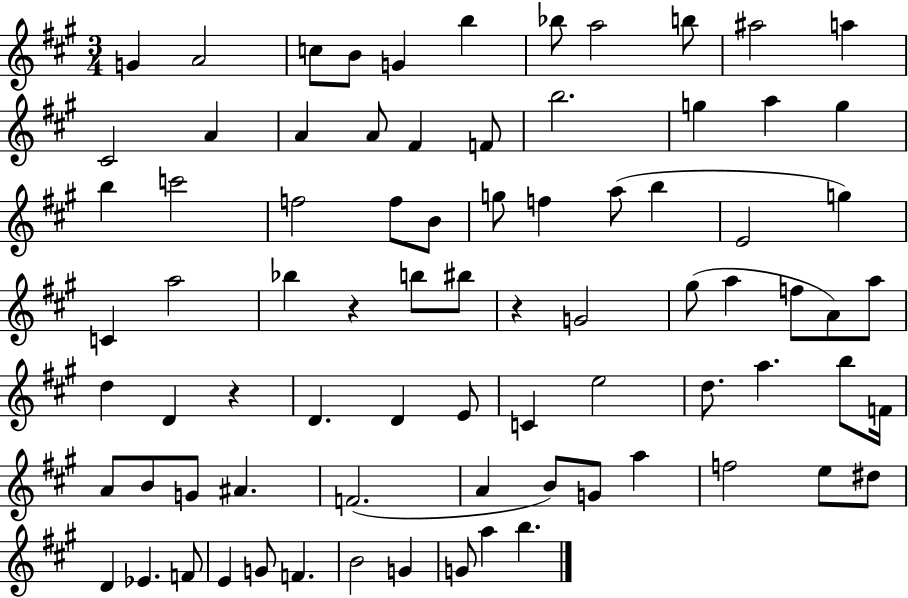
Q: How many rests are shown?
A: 3